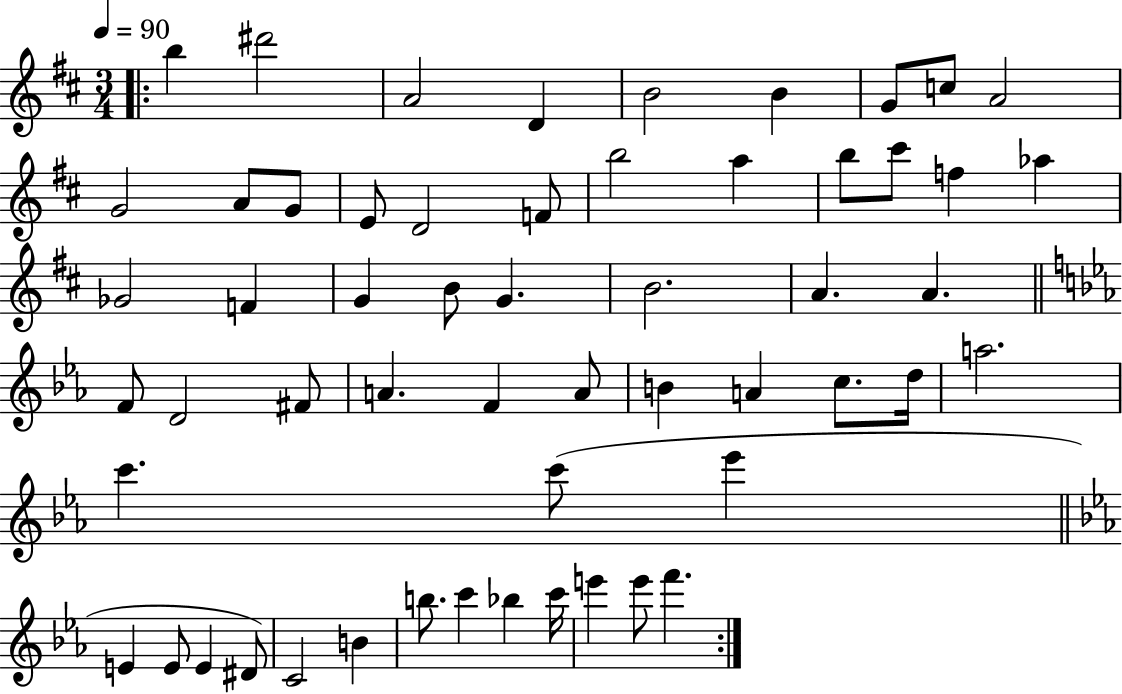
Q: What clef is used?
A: treble